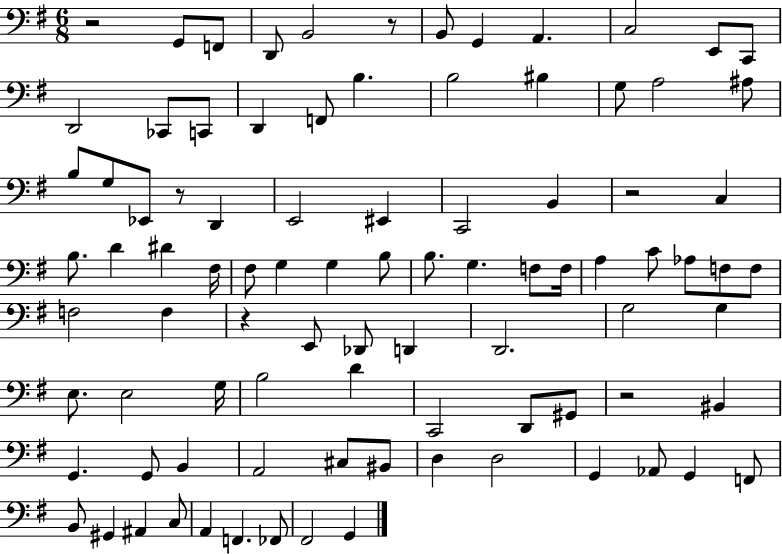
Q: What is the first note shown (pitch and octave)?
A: G2